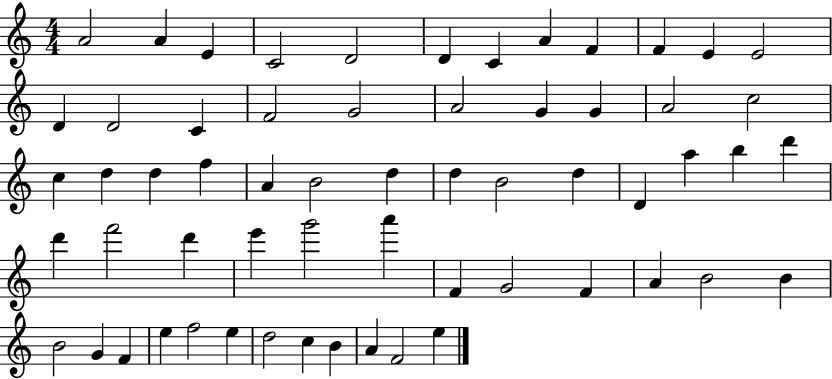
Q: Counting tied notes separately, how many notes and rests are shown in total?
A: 60